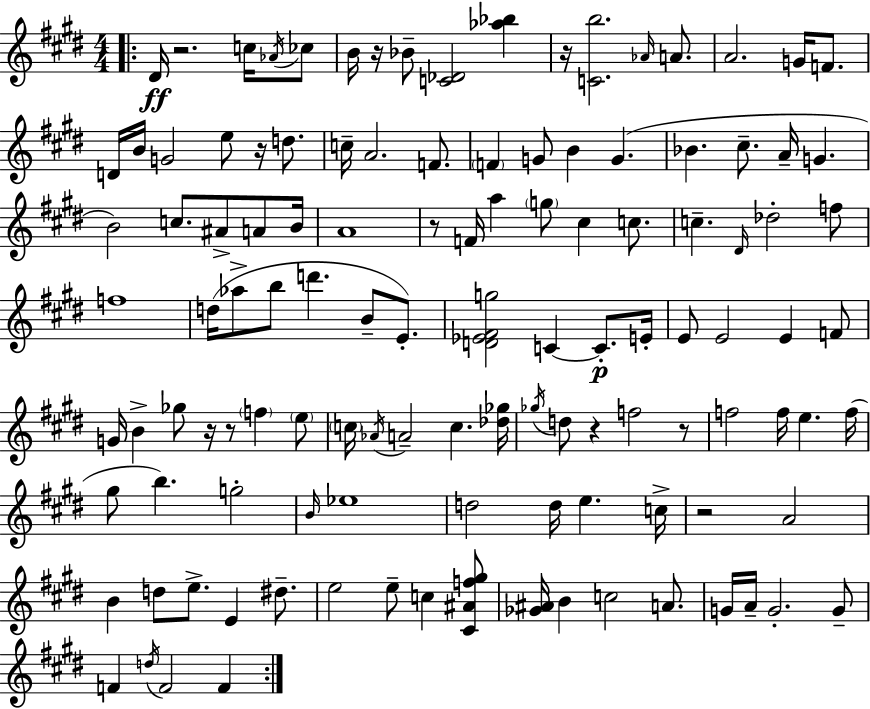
D#4/s R/h. C5/s {Ab4/s} Cb5/e B4/s R/s Bb4/e [C4,Db4]/h [Ab5,Bb5]/q R/s [C4,B5]/h. {Ab4/s} A4/e. A4/h. G4/s F4/e. D4/s B4/s G4/h E5/e R/s D5/e. C5/s A4/h. F4/e. F4/q G4/e B4/q G4/q. Bb4/q. C#5/e. A4/s G4/q. B4/h C5/e. A#4/e A4/e B4/s A4/w R/e F4/s A5/q G5/e C#5/q C5/e. C5/q. {D#4/s} Db5/h F5/e F5/w D5/s Ab5/e B5/e D6/q. B4/e E4/e. [D4,Eb4,F#4,G5]/h C4/q C4/e. E4/s E4/e E4/h E4/q F4/e G4/s B4/q Gb5/e R/s R/e F5/q E5/e C5/s {Ab4/s} A4/h C5/q. [Db5,Gb5]/s {Gb5/s} D5/e R/q F5/h R/e F5/h F5/s E5/q. F5/s G#5/e B5/q. G5/h {B4/s} Eb5/w D5/h D5/s E5/q. C5/s R/h A4/h B4/q D5/e E5/e. E4/q D#5/e. E5/h E5/e C5/q [C#4,A#4,F5,G#5]/e [Gb4,A#4]/s B4/q C5/h A4/e. G4/s A4/s G4/h. G4/e F4/q {D5/s} F4/h F4/q